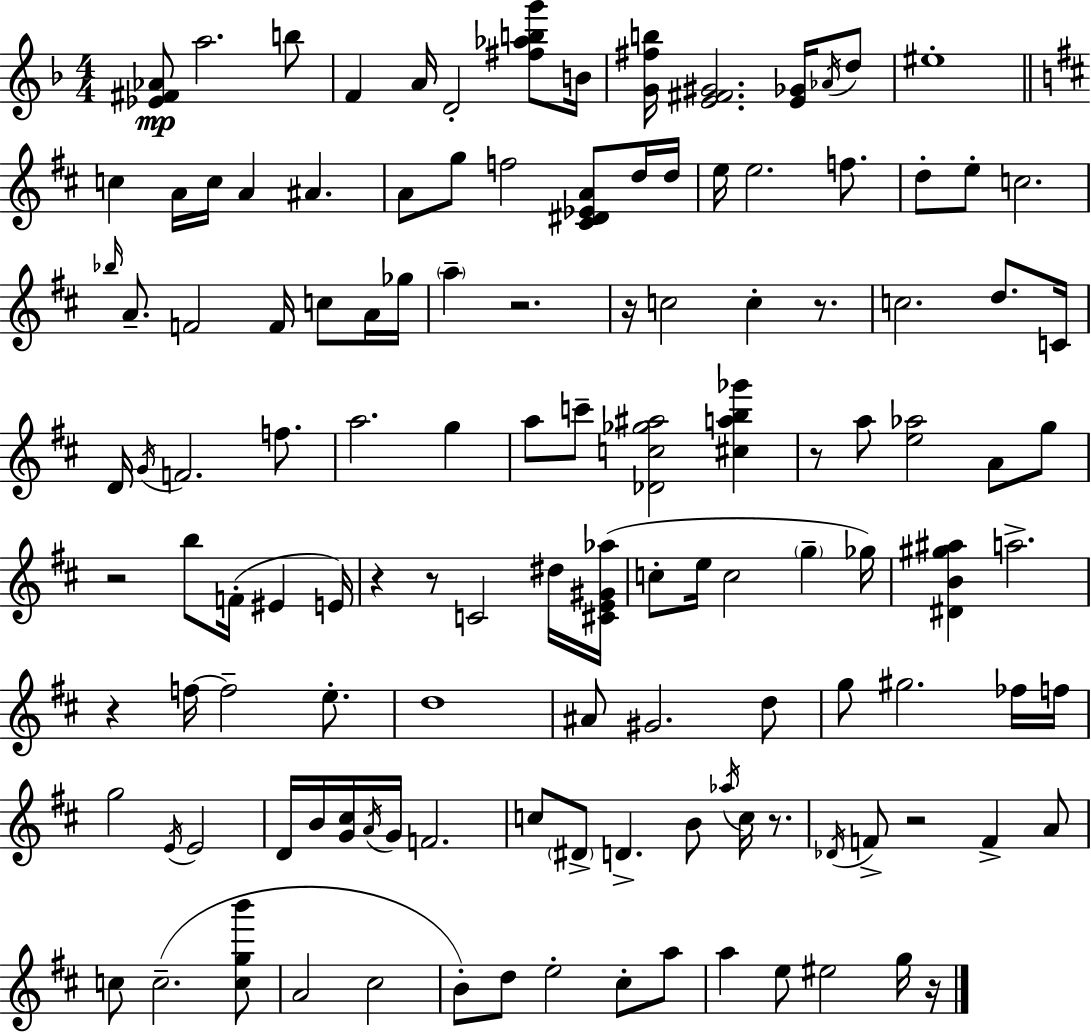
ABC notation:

X:1
T:
M:4/4
L:1/8
K:Dm
!mp![_E^F_A] =a6 =b | F2 A/2 .D4 [^f_a=bg'] =B/2 | [G^f=b]/2 [E^F^G]6 [E_G]/2 {/_A/2} d | .^e8 ||
K:D
=c2 A/2 =c/2 A2 ^A3 | A g =f4 [C^D_EA] =d/2 =d/2 | e/2 e6 =f3/2 | .d .e =c6 |
{_b/2} !tenuto!A3/2 =F4 =F/2 =c A/2 _g/2 | !tenuto!a2 z6 | z/2 =c4 .=c2 z3/2 | =c6 d3/2 =C/2 |
D/2 {/G/2} =F6 =f3/2 | a6 g2 | a !tenuto!=c' [_D=c_g^a]4 [^c=ab_g']2 | z a [e_a]4 =A g |
z4 b (.=F/2 ^E2 =E/2) | z2 z =C4 ^d/2 ([^CE^G_a]/2 | .=c e/2 =c4 !tenuto!g2 _g/2) | [^DB^g^a]2 !accent!=a6 |
z2 =f/2- !tenuto!=f4 .e3/2 | d8 | ^A ^G6 d | g ^g6 _f/2 =f/2 |
g4 {/E/2} E4 | D/2 B/2 [Gc]/2 {/A/2} G/2 =F6 | =c !accent!^D !accent!=D3 B {/_a/2} =c/2 z3/2 | {/_D/2} !accent!=F z4 !accent!=F2 A |
=c (!tenuto!=c6 [=cgb'] | A4 c4 | .B) d .e4 .c a | a2 e ^e4 g/2 z/2 |]